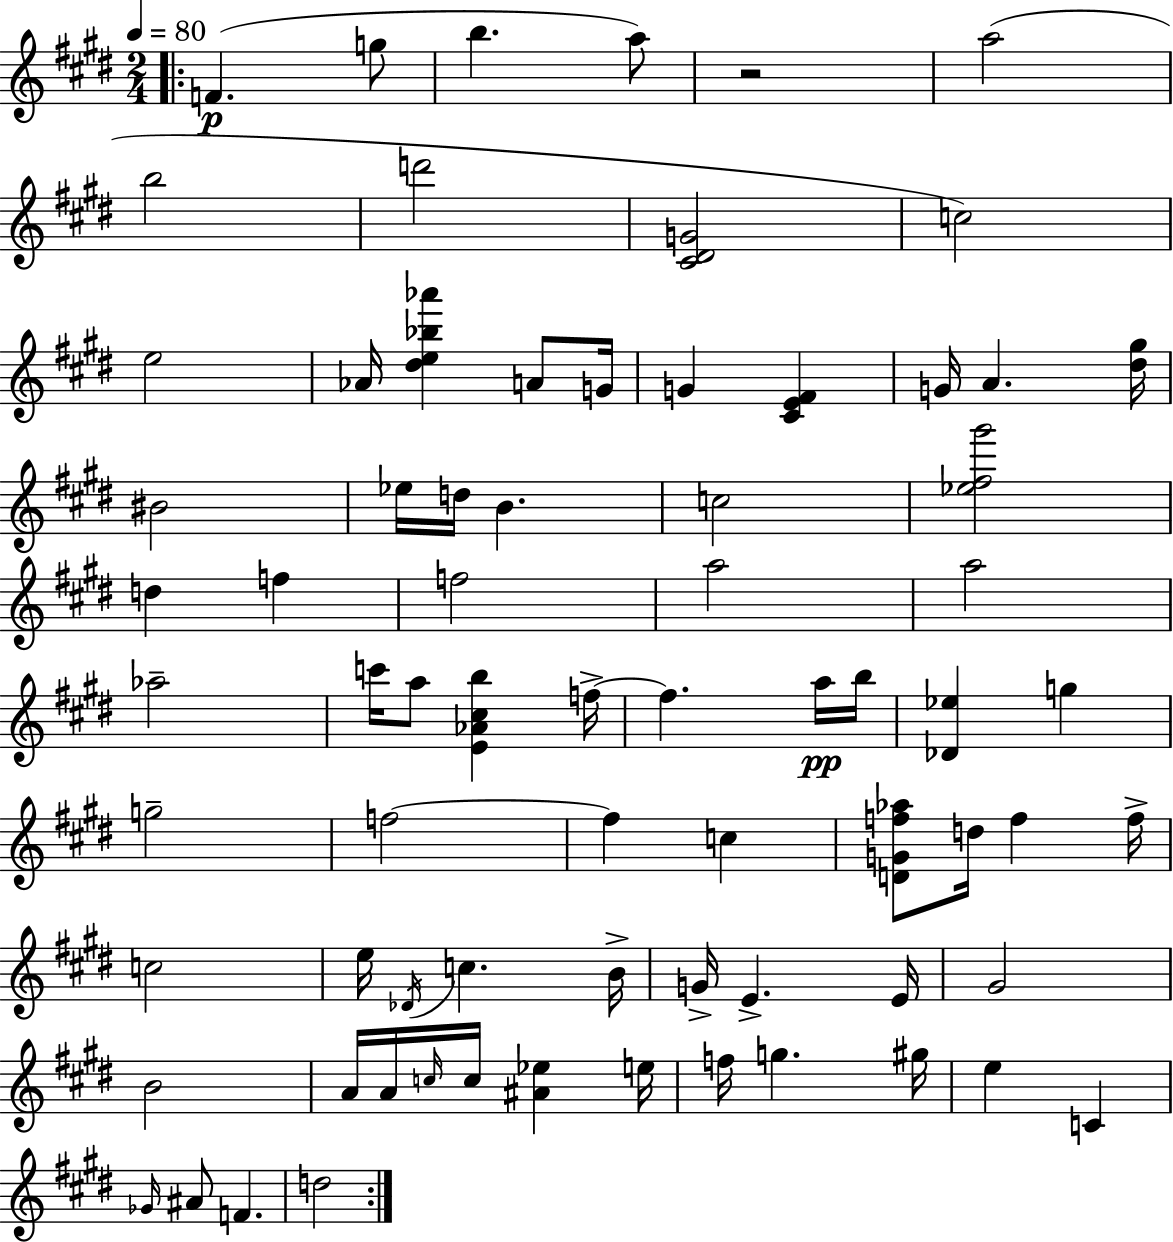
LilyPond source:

{
  \clef treble
  \numericTimeSignature
  \time 2/4
  \key e \major
  \tempo 4 = 80
  \repeat volta 2 { \bar ".|:" f'4.(\p g''8 | b''4. a''8) | r2 | a''2( | \break b''2 | d'''2 | <cis' dis' g'>2 | c''2) | \break e''2 | aes'16 <dis'' e'' bes'' aes'''>4 a'8 g'16 | g'4 <cis' e' fis'>4 | g'16 a'4. <dis'' gis''>16 | \break bis'2 | ees''16 d''16 b'4. | c''2 | <ees'' fis'' gis'''>2 | \break d''4 f''4 | f''2 | a''2 | a''2 | \break aes''2-- | c'''16 a''8 <e' aes' cis'' b''>4 f''16->~ | f''4. a''16\pp b''16 | <des' ees''>4 g''4 | \break g''2-- | f''2~ | f''4 c''4 | <d' g' f'' aes''>8 d''16 f''4 f''16-> | \break c''2 | e''16 \acciaccatura { des'16 } c''4. b'16-> | g'16-> e'4.-> e'16 | gis'2 | \break b'2 | a'16 a'16 \grace { c''16 } c''16 <ais' ees''>4 e''16 | f''16 g''4. gis''16 | e''4 c'4 | \break \grace { ges'16 } ais'8 f'4. | d''2 | }
}